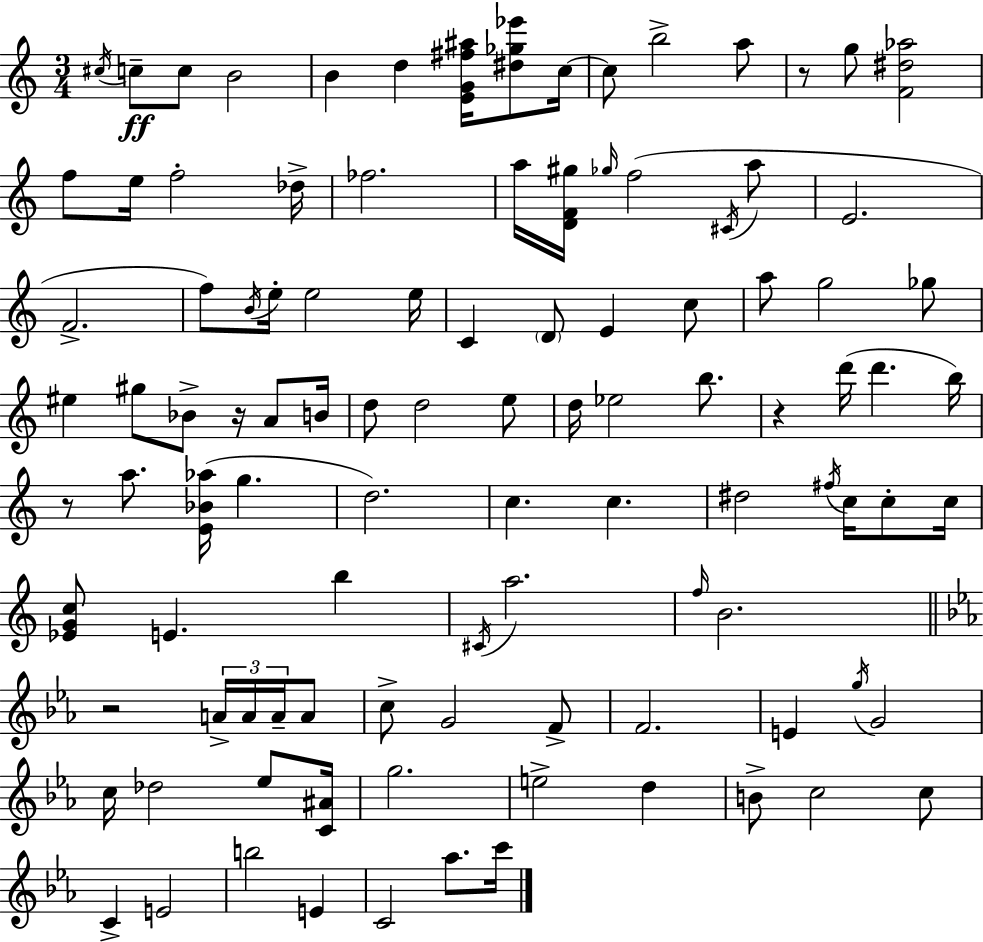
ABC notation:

X:1
T:
M:3/4
L:1/8
K:C
{/^c/2} !ff!!tenuto!=c =c B4 | B2 d2 [EG^f^a]/2 [^d_g_e'] c/2- | c !accent!b4 a | z g [F^d_a]4 |
f e/2 .f4 !accent!_d/2 | _f6 | a/2 [DF^g]/2 {_g/2} (f4 {/^C/2} a | E6 |
!accent!F6 | f) {/B/2} .e/2 e4 e/2 | C2 D E2 c | a g4 _g |
^e2 ^g !accent!_B z/2 A =B/2 | d d4 e | d/2 _e4 b3/2 | z2 (d'/2 d'3 b/2) |
z a3/2 ([E_B_a]/2 g3 | d6) | c3 c3 | ^d4 {/^f/2} c/2 .c c/2 |
[_EGc] =E3 b2 | {/^C/2} a6 | {f/2} B6 ||
K:Cm
z4 (3!accent!=A/2 =A/2 !tenuto!=A/2 =A | !accent!c G4 !accent!F | F6 | =E2 {/g/2} G4 |
c/2 _d4 e [C^A]/2 | g6 | !accent!=e4 d2 | !accent!=B c4 c |
!accent!C2 =E4 | =b4 =E2 | C4 a3/2 c'/2 |]